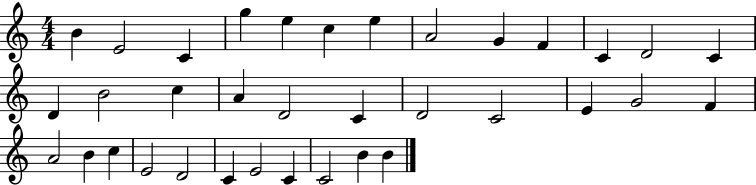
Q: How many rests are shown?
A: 0